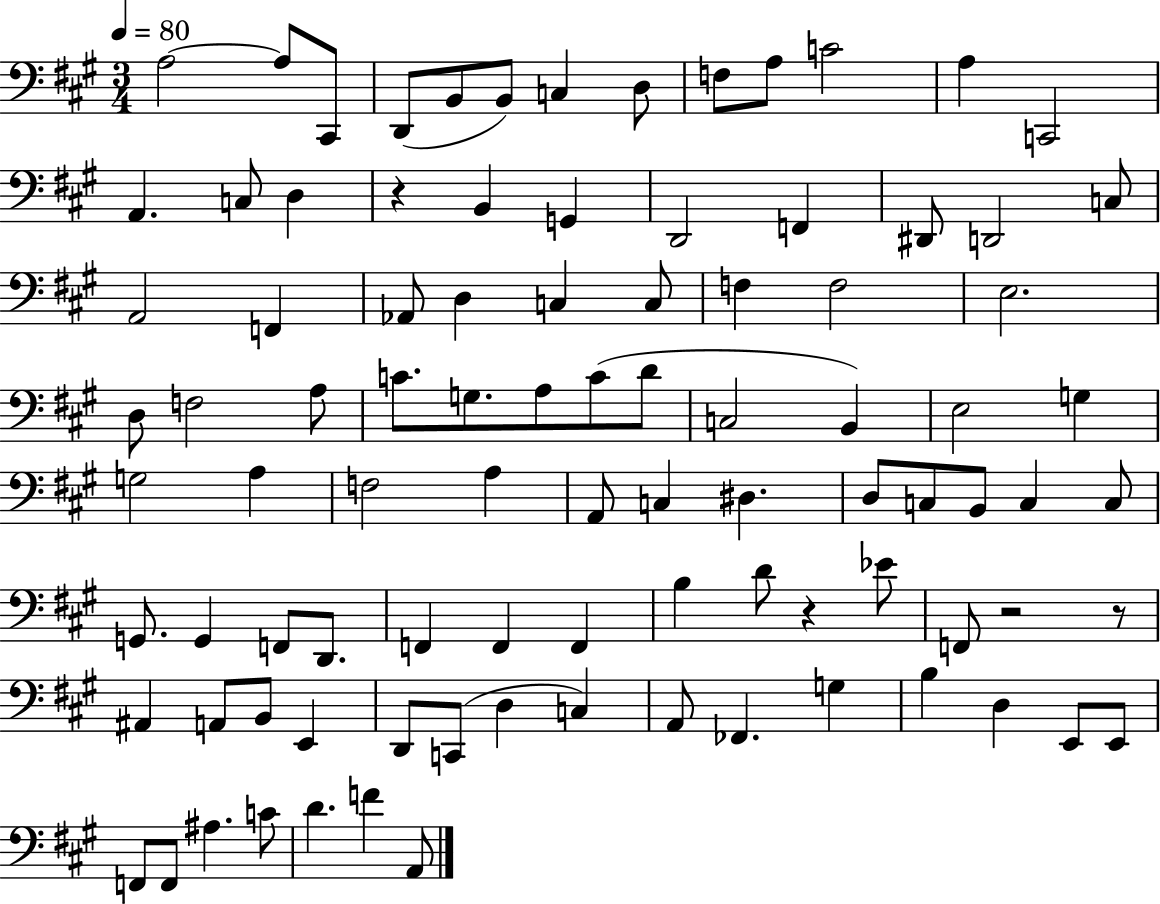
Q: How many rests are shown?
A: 4